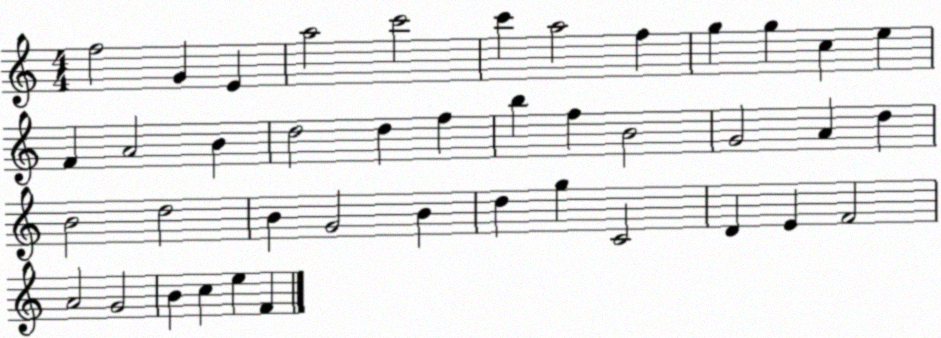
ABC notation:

X:1
T:
M:4/4
L:1/8
K:C
f4 G2 E2 | a4 c'4 | c'2 a4 f2 | g2 g2 c2 e2 |
F2 A4 B2 | d4 d2 f2 | b2 f2 B4 | G4 A2 d2 |
B4 d4 | B2 G4 B2 | d2 g2 C4 | D2 E2 F4 |
A4 G4 | B2 c2 e2 F2 |]